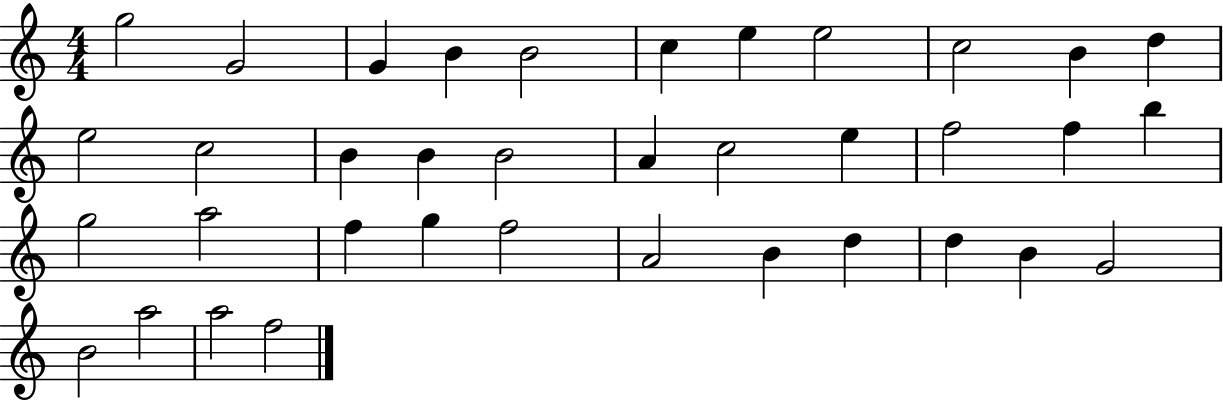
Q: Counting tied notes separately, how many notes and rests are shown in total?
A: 37